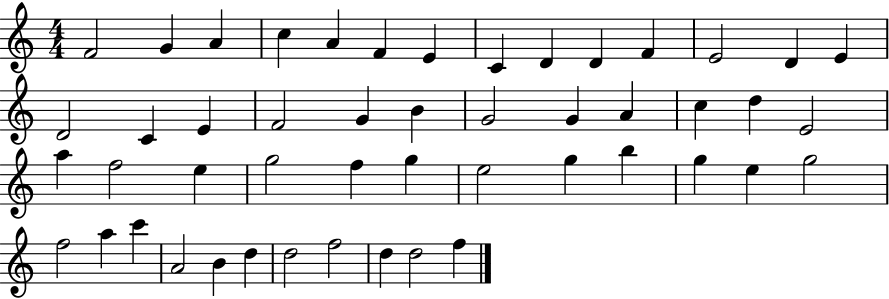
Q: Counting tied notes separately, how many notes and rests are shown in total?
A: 49